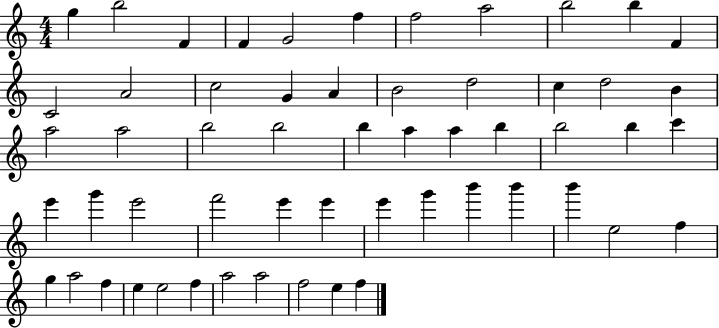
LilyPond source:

{
  \clef treble
  \numericTimeSignature
  \time 4/4
  \key c \major
  g''4 b''2 f'4 | f'4 g'2 f''4 | f''2 a''2 | b''2 b''4 f'4 | \break c'2 a'2 | c''2 g'4 a'4 | b'2 d''2 | c''4 d''2 b'4 | \break a''2 a''2 | b''2 b''2 | b''4 a''4 a''4 b''4 | b''2 b''4 c'''4 | \break e'''4 g'''4 e'''2 | f'''2 e'''4 e'''4 | e'''4 g'''4 b'''4 b'''4 | b'''4 e''2 f''4 | \break g''4 a''2 f''4 | e''4 e''2 f''4 | a''2 a''2 | f''2 e''4 f''4 | \break \bar "|."
}